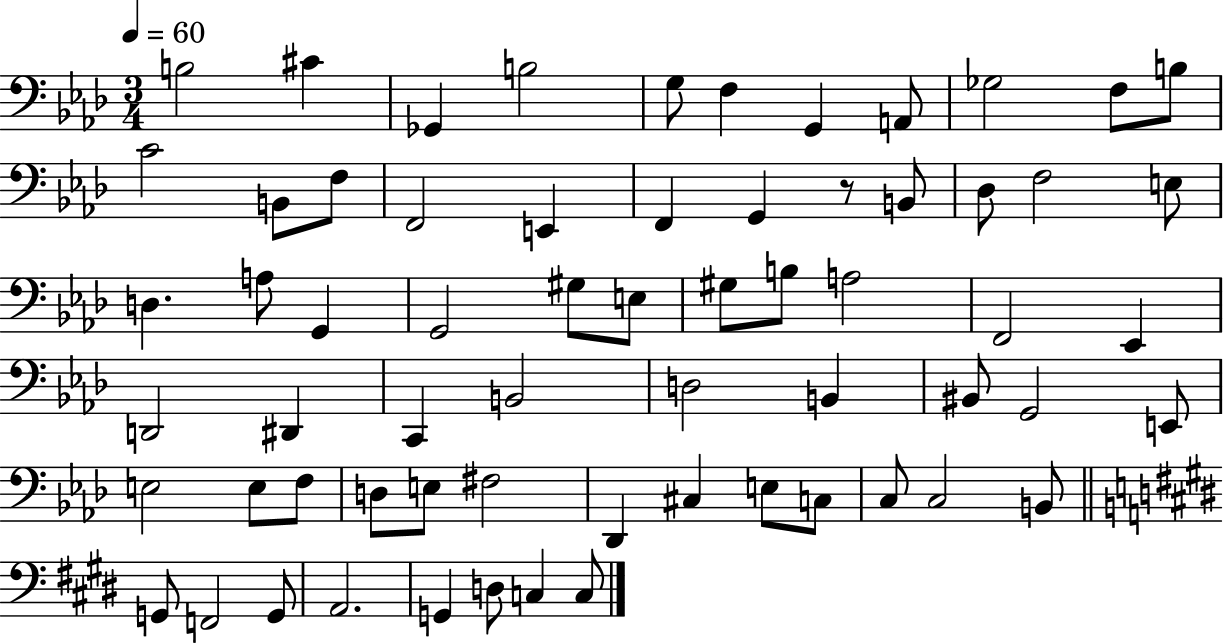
{
  \clef bass
  \numericTimeSignature
  \time 3/4
  \key aes \major
  \tempo 4 = 60
  b2 cis'4 | ges,4 b2 | g8 f4 g,4 a,8 | ges2 f8 b8 | \break c'2 b,8 f8 | f,2 e,4 | f,4 g,4 r8 b,8 | des8 f2 e8 | \break d4. a8 g,4 | g,2 gis8 e8 | gis8 b8 a2 | f,2 ees,4 | \break d,2 dis,4 | c,4 b,2 | d2 b,4 | bis,8 g,2 e,8 | \break e2 e8 f8 | d8 e8 fis2 | des,4 cis4 e8 c8 | c8 c2 b,8 | \break \bar "||" \break \key e \major g,8 f,2 g,8 | a,2. | g,4 d8 c4 c8 | \bar "|."
}